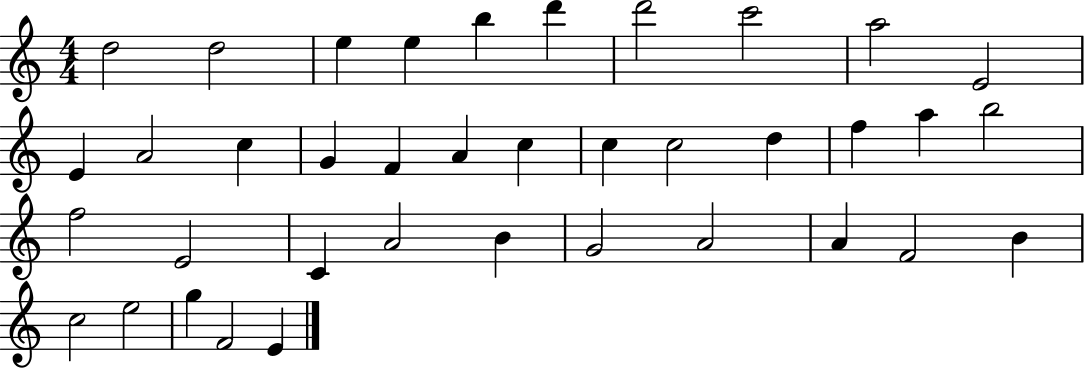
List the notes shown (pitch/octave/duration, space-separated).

D5/h D5/h E5/q E5/q B5/q D6/q D6/h C6/h A5/h E4/h E4/q A4/h C5/q G4/q F4/q A4/q C5/q C5/q C5/h D5/q F5/q A5/q B5/h F5/h E4/h C4/q A4/h B4/q G4/h A4/h A4/q F4/h B4/q C5/h E5/h G5/q F4/h E4/q